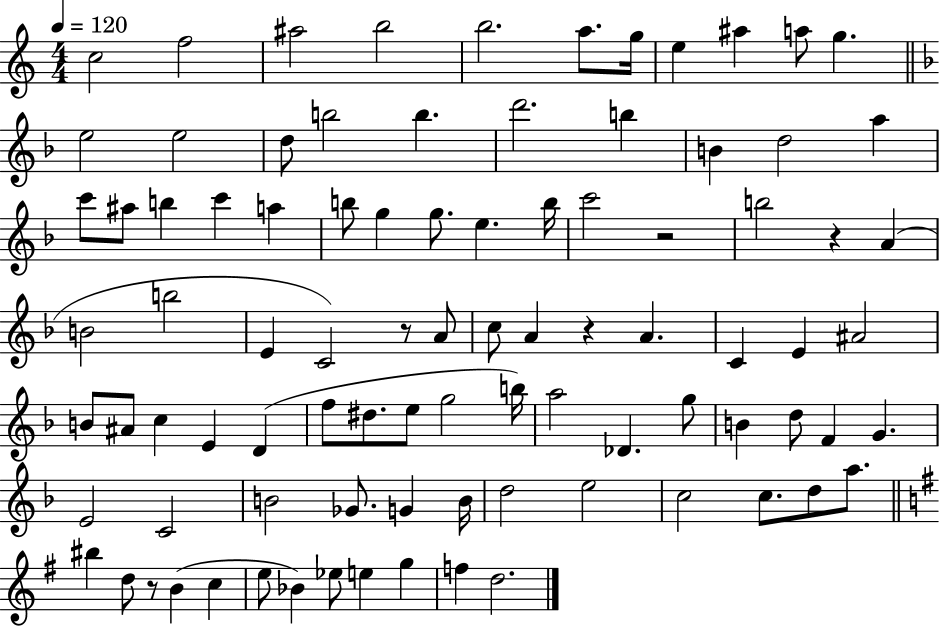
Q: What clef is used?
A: treble